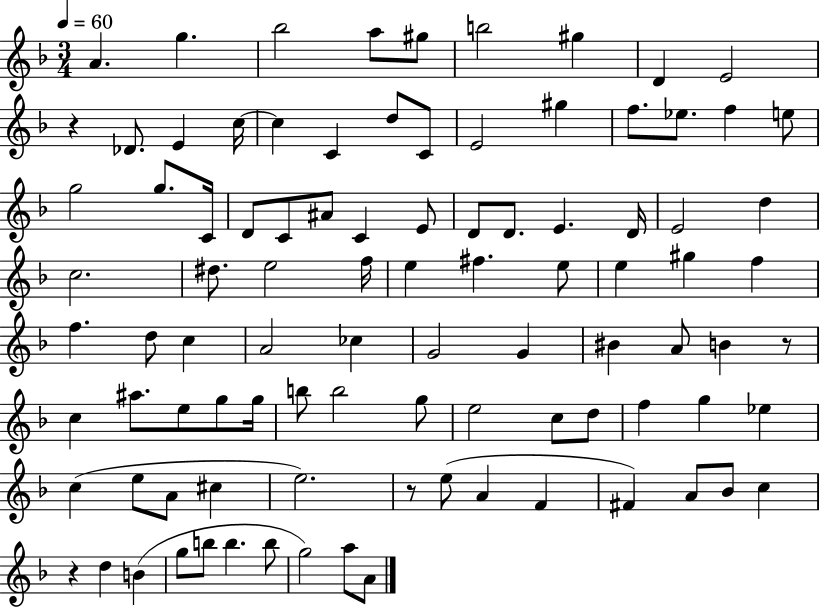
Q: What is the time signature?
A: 3/4